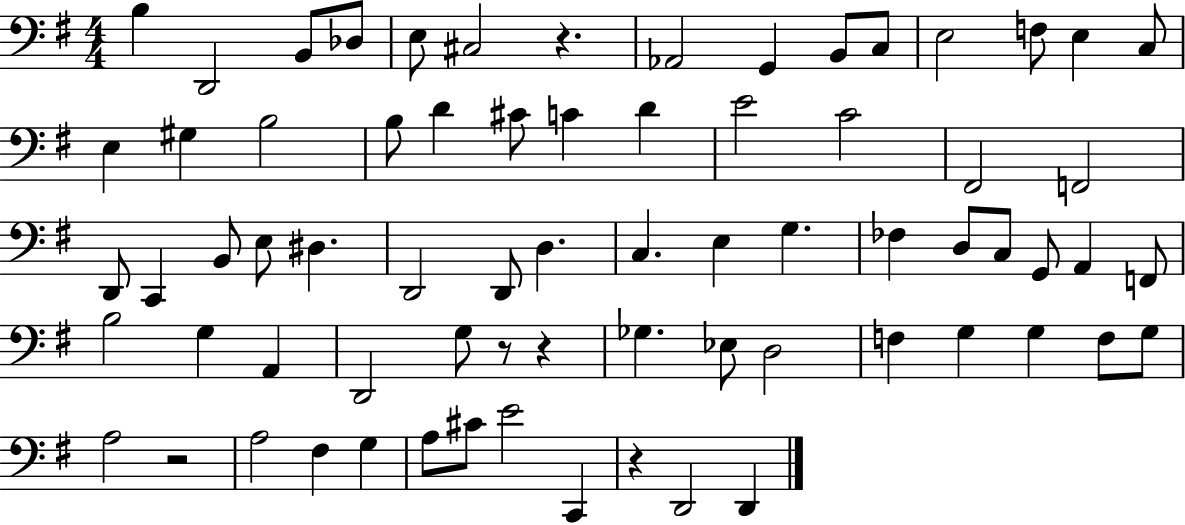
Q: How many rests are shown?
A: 5